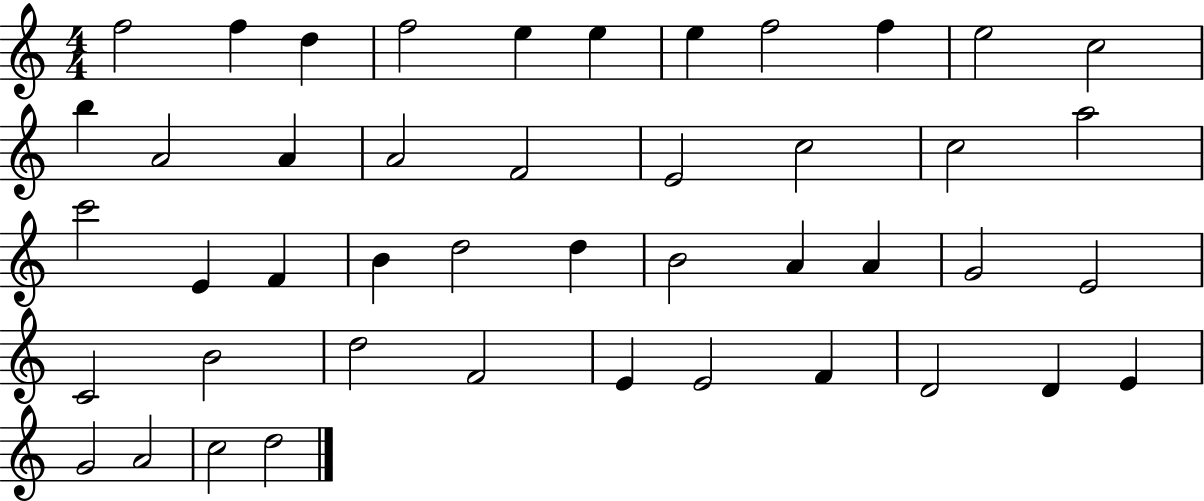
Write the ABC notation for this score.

X:1
T:
M:4/4
L:1/8
K:C
f4 f2 d2 | f4 e2 e2 | e2 f4 f2 | e4 c4 |
b2 A4 A2 | A4 F4 | E4 c4 | c4 a4 |
c'4 E2 F2 | B2 d4 d2 | B4 A2 A2 | G4 E4 |
C4 B4 | d4 F4 | E2 E4 F2 | D4 D2 E2 |
G4 A4 | c4 d4 |]